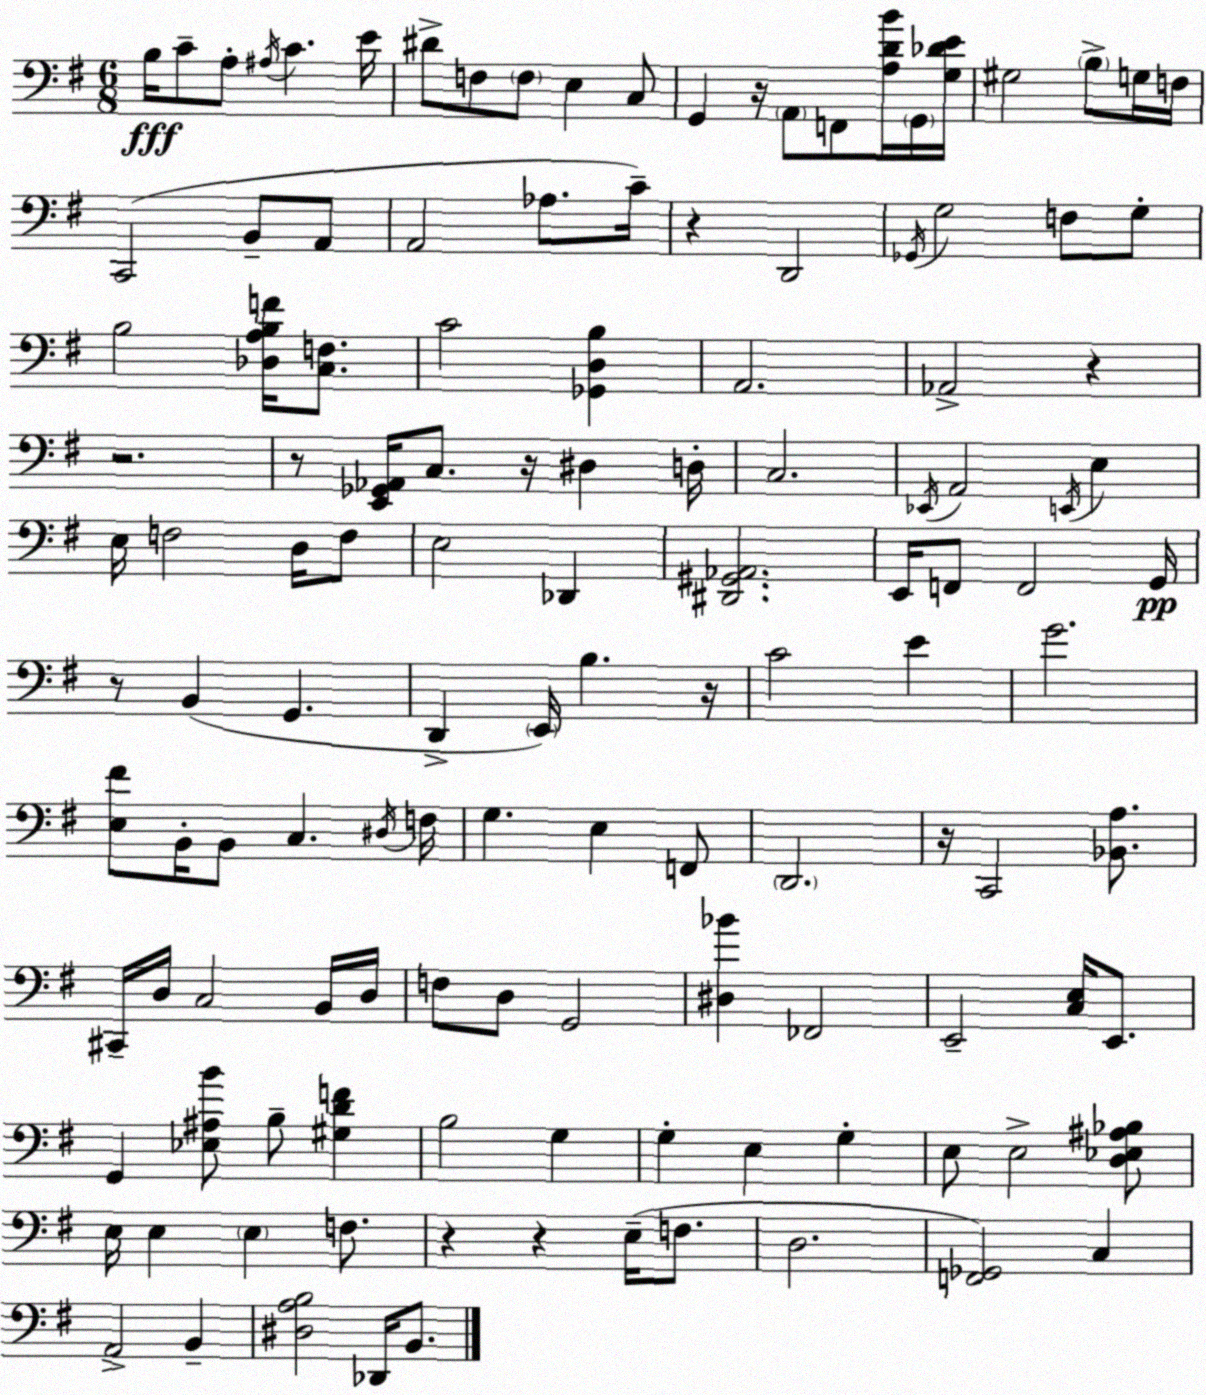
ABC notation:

X:1
T:
M:6/8
L:1/8
K:G clef=bass
!fff!B,/2 !tenuto!C .A, {/^A,/2} C3 E/2 | !accent!^D =F, =F, E,2 C, | G,,2 z/2 A,, =F,, [A,DB]/2 G,,/2 [G,_DE]/2 | ^G,4 !accent!B, =G,/2 =F,/2 |
(C,,4 !tenuto!B,, A,, | A,,4 _A,3/2 !tenuto!C/2) | z2 D,,4 | {/_G,,/2} =G,4 =F, .=G, |
B,4 [_D,A,B,=F]/2 [C,=F,]3/2 | C4 [_G,,D,B,]2 | A,,6 | !accent!_A,,4 z2 |
z6 | z [E,,_G,,_A,,]/2 C,3/2 z/2 ^D,2 .=D,/2 | C,6 | {/_E,,/2} A,,4 {/=E,,/2} =E,2 |
E,/2 =F,4 D,/2 =F, | E,4 _D,,2 | [^D,,^G,,_A,,]6 | E,,/2 =F,, =F,,4 !pp!G,,/2 |
z (B,,2 G,,3 | !accent!D,,2 E,,/2) B,3 z/2 | C4 E2 | G6 |
[E,F] .B,,/2 B,, C,3 {/^D,/2} =F,/2 | G,3 E,2 =F,, | D,,6 | z/2 C,,4 [_B,,A,]3/2 |
!tenuto!^C,,/2 D,/2 =C,4 B,,/2 D,/2 | =F, D, G,,4 | [^D,_B]2 _F,,4 | !tenuto!E,,4 [C,E,]/2 E,,3/2 |
G,,2 [_E,^A,B] !tenuto!B, [^G,D=F]2 | B,4 G,2 | .G,2 E,2 .G,2 | E, !accent!E,4 [D,_E,^A,_B,] |
E,/2 E,2 E,2 =F,3/2 | z2 z2 (!tenuto!E,/2 =F,3/2 | D,6 | [=F,,_G,,]4) C,2 |
!accent!A,,4 !tenuto!B,,2 | [^D,A,B,]4 _D,,/2 B,,3/2 |]